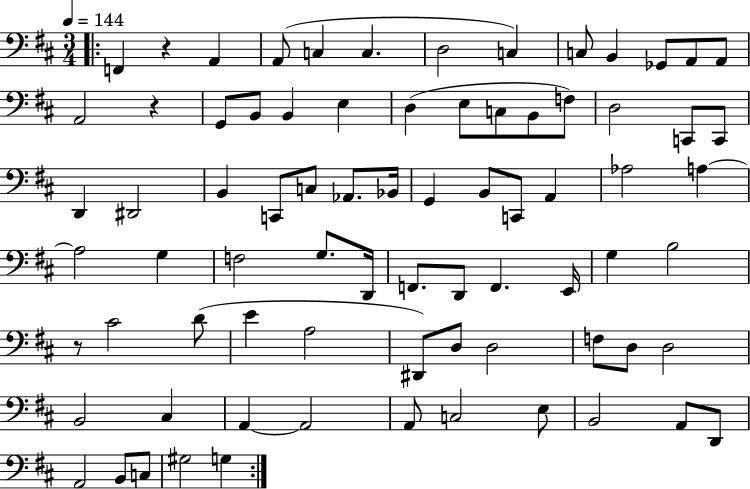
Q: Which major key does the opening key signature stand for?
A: D major